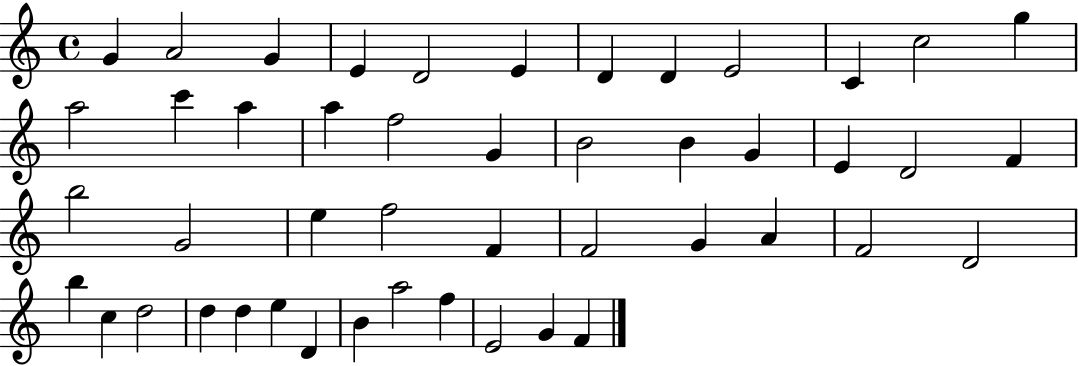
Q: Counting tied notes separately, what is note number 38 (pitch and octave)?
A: D5